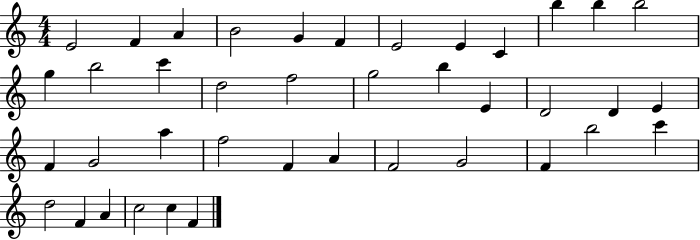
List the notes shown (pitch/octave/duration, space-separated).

E4/h F4/q A4/q B4/h G4/q F4/q E4/h E4/q C4/q B5/q B5/q B5/h G5/q B5/h C6/q D5/h F5/h G5/h B5/q E4/q D4/h D4/q E4/q F4/q G4/h A5/q F5/h F4/q A4/q F4/h G4/h F4/q B5/h C6/q D5/h F4/q A4/q C5/h C5/q F4/q